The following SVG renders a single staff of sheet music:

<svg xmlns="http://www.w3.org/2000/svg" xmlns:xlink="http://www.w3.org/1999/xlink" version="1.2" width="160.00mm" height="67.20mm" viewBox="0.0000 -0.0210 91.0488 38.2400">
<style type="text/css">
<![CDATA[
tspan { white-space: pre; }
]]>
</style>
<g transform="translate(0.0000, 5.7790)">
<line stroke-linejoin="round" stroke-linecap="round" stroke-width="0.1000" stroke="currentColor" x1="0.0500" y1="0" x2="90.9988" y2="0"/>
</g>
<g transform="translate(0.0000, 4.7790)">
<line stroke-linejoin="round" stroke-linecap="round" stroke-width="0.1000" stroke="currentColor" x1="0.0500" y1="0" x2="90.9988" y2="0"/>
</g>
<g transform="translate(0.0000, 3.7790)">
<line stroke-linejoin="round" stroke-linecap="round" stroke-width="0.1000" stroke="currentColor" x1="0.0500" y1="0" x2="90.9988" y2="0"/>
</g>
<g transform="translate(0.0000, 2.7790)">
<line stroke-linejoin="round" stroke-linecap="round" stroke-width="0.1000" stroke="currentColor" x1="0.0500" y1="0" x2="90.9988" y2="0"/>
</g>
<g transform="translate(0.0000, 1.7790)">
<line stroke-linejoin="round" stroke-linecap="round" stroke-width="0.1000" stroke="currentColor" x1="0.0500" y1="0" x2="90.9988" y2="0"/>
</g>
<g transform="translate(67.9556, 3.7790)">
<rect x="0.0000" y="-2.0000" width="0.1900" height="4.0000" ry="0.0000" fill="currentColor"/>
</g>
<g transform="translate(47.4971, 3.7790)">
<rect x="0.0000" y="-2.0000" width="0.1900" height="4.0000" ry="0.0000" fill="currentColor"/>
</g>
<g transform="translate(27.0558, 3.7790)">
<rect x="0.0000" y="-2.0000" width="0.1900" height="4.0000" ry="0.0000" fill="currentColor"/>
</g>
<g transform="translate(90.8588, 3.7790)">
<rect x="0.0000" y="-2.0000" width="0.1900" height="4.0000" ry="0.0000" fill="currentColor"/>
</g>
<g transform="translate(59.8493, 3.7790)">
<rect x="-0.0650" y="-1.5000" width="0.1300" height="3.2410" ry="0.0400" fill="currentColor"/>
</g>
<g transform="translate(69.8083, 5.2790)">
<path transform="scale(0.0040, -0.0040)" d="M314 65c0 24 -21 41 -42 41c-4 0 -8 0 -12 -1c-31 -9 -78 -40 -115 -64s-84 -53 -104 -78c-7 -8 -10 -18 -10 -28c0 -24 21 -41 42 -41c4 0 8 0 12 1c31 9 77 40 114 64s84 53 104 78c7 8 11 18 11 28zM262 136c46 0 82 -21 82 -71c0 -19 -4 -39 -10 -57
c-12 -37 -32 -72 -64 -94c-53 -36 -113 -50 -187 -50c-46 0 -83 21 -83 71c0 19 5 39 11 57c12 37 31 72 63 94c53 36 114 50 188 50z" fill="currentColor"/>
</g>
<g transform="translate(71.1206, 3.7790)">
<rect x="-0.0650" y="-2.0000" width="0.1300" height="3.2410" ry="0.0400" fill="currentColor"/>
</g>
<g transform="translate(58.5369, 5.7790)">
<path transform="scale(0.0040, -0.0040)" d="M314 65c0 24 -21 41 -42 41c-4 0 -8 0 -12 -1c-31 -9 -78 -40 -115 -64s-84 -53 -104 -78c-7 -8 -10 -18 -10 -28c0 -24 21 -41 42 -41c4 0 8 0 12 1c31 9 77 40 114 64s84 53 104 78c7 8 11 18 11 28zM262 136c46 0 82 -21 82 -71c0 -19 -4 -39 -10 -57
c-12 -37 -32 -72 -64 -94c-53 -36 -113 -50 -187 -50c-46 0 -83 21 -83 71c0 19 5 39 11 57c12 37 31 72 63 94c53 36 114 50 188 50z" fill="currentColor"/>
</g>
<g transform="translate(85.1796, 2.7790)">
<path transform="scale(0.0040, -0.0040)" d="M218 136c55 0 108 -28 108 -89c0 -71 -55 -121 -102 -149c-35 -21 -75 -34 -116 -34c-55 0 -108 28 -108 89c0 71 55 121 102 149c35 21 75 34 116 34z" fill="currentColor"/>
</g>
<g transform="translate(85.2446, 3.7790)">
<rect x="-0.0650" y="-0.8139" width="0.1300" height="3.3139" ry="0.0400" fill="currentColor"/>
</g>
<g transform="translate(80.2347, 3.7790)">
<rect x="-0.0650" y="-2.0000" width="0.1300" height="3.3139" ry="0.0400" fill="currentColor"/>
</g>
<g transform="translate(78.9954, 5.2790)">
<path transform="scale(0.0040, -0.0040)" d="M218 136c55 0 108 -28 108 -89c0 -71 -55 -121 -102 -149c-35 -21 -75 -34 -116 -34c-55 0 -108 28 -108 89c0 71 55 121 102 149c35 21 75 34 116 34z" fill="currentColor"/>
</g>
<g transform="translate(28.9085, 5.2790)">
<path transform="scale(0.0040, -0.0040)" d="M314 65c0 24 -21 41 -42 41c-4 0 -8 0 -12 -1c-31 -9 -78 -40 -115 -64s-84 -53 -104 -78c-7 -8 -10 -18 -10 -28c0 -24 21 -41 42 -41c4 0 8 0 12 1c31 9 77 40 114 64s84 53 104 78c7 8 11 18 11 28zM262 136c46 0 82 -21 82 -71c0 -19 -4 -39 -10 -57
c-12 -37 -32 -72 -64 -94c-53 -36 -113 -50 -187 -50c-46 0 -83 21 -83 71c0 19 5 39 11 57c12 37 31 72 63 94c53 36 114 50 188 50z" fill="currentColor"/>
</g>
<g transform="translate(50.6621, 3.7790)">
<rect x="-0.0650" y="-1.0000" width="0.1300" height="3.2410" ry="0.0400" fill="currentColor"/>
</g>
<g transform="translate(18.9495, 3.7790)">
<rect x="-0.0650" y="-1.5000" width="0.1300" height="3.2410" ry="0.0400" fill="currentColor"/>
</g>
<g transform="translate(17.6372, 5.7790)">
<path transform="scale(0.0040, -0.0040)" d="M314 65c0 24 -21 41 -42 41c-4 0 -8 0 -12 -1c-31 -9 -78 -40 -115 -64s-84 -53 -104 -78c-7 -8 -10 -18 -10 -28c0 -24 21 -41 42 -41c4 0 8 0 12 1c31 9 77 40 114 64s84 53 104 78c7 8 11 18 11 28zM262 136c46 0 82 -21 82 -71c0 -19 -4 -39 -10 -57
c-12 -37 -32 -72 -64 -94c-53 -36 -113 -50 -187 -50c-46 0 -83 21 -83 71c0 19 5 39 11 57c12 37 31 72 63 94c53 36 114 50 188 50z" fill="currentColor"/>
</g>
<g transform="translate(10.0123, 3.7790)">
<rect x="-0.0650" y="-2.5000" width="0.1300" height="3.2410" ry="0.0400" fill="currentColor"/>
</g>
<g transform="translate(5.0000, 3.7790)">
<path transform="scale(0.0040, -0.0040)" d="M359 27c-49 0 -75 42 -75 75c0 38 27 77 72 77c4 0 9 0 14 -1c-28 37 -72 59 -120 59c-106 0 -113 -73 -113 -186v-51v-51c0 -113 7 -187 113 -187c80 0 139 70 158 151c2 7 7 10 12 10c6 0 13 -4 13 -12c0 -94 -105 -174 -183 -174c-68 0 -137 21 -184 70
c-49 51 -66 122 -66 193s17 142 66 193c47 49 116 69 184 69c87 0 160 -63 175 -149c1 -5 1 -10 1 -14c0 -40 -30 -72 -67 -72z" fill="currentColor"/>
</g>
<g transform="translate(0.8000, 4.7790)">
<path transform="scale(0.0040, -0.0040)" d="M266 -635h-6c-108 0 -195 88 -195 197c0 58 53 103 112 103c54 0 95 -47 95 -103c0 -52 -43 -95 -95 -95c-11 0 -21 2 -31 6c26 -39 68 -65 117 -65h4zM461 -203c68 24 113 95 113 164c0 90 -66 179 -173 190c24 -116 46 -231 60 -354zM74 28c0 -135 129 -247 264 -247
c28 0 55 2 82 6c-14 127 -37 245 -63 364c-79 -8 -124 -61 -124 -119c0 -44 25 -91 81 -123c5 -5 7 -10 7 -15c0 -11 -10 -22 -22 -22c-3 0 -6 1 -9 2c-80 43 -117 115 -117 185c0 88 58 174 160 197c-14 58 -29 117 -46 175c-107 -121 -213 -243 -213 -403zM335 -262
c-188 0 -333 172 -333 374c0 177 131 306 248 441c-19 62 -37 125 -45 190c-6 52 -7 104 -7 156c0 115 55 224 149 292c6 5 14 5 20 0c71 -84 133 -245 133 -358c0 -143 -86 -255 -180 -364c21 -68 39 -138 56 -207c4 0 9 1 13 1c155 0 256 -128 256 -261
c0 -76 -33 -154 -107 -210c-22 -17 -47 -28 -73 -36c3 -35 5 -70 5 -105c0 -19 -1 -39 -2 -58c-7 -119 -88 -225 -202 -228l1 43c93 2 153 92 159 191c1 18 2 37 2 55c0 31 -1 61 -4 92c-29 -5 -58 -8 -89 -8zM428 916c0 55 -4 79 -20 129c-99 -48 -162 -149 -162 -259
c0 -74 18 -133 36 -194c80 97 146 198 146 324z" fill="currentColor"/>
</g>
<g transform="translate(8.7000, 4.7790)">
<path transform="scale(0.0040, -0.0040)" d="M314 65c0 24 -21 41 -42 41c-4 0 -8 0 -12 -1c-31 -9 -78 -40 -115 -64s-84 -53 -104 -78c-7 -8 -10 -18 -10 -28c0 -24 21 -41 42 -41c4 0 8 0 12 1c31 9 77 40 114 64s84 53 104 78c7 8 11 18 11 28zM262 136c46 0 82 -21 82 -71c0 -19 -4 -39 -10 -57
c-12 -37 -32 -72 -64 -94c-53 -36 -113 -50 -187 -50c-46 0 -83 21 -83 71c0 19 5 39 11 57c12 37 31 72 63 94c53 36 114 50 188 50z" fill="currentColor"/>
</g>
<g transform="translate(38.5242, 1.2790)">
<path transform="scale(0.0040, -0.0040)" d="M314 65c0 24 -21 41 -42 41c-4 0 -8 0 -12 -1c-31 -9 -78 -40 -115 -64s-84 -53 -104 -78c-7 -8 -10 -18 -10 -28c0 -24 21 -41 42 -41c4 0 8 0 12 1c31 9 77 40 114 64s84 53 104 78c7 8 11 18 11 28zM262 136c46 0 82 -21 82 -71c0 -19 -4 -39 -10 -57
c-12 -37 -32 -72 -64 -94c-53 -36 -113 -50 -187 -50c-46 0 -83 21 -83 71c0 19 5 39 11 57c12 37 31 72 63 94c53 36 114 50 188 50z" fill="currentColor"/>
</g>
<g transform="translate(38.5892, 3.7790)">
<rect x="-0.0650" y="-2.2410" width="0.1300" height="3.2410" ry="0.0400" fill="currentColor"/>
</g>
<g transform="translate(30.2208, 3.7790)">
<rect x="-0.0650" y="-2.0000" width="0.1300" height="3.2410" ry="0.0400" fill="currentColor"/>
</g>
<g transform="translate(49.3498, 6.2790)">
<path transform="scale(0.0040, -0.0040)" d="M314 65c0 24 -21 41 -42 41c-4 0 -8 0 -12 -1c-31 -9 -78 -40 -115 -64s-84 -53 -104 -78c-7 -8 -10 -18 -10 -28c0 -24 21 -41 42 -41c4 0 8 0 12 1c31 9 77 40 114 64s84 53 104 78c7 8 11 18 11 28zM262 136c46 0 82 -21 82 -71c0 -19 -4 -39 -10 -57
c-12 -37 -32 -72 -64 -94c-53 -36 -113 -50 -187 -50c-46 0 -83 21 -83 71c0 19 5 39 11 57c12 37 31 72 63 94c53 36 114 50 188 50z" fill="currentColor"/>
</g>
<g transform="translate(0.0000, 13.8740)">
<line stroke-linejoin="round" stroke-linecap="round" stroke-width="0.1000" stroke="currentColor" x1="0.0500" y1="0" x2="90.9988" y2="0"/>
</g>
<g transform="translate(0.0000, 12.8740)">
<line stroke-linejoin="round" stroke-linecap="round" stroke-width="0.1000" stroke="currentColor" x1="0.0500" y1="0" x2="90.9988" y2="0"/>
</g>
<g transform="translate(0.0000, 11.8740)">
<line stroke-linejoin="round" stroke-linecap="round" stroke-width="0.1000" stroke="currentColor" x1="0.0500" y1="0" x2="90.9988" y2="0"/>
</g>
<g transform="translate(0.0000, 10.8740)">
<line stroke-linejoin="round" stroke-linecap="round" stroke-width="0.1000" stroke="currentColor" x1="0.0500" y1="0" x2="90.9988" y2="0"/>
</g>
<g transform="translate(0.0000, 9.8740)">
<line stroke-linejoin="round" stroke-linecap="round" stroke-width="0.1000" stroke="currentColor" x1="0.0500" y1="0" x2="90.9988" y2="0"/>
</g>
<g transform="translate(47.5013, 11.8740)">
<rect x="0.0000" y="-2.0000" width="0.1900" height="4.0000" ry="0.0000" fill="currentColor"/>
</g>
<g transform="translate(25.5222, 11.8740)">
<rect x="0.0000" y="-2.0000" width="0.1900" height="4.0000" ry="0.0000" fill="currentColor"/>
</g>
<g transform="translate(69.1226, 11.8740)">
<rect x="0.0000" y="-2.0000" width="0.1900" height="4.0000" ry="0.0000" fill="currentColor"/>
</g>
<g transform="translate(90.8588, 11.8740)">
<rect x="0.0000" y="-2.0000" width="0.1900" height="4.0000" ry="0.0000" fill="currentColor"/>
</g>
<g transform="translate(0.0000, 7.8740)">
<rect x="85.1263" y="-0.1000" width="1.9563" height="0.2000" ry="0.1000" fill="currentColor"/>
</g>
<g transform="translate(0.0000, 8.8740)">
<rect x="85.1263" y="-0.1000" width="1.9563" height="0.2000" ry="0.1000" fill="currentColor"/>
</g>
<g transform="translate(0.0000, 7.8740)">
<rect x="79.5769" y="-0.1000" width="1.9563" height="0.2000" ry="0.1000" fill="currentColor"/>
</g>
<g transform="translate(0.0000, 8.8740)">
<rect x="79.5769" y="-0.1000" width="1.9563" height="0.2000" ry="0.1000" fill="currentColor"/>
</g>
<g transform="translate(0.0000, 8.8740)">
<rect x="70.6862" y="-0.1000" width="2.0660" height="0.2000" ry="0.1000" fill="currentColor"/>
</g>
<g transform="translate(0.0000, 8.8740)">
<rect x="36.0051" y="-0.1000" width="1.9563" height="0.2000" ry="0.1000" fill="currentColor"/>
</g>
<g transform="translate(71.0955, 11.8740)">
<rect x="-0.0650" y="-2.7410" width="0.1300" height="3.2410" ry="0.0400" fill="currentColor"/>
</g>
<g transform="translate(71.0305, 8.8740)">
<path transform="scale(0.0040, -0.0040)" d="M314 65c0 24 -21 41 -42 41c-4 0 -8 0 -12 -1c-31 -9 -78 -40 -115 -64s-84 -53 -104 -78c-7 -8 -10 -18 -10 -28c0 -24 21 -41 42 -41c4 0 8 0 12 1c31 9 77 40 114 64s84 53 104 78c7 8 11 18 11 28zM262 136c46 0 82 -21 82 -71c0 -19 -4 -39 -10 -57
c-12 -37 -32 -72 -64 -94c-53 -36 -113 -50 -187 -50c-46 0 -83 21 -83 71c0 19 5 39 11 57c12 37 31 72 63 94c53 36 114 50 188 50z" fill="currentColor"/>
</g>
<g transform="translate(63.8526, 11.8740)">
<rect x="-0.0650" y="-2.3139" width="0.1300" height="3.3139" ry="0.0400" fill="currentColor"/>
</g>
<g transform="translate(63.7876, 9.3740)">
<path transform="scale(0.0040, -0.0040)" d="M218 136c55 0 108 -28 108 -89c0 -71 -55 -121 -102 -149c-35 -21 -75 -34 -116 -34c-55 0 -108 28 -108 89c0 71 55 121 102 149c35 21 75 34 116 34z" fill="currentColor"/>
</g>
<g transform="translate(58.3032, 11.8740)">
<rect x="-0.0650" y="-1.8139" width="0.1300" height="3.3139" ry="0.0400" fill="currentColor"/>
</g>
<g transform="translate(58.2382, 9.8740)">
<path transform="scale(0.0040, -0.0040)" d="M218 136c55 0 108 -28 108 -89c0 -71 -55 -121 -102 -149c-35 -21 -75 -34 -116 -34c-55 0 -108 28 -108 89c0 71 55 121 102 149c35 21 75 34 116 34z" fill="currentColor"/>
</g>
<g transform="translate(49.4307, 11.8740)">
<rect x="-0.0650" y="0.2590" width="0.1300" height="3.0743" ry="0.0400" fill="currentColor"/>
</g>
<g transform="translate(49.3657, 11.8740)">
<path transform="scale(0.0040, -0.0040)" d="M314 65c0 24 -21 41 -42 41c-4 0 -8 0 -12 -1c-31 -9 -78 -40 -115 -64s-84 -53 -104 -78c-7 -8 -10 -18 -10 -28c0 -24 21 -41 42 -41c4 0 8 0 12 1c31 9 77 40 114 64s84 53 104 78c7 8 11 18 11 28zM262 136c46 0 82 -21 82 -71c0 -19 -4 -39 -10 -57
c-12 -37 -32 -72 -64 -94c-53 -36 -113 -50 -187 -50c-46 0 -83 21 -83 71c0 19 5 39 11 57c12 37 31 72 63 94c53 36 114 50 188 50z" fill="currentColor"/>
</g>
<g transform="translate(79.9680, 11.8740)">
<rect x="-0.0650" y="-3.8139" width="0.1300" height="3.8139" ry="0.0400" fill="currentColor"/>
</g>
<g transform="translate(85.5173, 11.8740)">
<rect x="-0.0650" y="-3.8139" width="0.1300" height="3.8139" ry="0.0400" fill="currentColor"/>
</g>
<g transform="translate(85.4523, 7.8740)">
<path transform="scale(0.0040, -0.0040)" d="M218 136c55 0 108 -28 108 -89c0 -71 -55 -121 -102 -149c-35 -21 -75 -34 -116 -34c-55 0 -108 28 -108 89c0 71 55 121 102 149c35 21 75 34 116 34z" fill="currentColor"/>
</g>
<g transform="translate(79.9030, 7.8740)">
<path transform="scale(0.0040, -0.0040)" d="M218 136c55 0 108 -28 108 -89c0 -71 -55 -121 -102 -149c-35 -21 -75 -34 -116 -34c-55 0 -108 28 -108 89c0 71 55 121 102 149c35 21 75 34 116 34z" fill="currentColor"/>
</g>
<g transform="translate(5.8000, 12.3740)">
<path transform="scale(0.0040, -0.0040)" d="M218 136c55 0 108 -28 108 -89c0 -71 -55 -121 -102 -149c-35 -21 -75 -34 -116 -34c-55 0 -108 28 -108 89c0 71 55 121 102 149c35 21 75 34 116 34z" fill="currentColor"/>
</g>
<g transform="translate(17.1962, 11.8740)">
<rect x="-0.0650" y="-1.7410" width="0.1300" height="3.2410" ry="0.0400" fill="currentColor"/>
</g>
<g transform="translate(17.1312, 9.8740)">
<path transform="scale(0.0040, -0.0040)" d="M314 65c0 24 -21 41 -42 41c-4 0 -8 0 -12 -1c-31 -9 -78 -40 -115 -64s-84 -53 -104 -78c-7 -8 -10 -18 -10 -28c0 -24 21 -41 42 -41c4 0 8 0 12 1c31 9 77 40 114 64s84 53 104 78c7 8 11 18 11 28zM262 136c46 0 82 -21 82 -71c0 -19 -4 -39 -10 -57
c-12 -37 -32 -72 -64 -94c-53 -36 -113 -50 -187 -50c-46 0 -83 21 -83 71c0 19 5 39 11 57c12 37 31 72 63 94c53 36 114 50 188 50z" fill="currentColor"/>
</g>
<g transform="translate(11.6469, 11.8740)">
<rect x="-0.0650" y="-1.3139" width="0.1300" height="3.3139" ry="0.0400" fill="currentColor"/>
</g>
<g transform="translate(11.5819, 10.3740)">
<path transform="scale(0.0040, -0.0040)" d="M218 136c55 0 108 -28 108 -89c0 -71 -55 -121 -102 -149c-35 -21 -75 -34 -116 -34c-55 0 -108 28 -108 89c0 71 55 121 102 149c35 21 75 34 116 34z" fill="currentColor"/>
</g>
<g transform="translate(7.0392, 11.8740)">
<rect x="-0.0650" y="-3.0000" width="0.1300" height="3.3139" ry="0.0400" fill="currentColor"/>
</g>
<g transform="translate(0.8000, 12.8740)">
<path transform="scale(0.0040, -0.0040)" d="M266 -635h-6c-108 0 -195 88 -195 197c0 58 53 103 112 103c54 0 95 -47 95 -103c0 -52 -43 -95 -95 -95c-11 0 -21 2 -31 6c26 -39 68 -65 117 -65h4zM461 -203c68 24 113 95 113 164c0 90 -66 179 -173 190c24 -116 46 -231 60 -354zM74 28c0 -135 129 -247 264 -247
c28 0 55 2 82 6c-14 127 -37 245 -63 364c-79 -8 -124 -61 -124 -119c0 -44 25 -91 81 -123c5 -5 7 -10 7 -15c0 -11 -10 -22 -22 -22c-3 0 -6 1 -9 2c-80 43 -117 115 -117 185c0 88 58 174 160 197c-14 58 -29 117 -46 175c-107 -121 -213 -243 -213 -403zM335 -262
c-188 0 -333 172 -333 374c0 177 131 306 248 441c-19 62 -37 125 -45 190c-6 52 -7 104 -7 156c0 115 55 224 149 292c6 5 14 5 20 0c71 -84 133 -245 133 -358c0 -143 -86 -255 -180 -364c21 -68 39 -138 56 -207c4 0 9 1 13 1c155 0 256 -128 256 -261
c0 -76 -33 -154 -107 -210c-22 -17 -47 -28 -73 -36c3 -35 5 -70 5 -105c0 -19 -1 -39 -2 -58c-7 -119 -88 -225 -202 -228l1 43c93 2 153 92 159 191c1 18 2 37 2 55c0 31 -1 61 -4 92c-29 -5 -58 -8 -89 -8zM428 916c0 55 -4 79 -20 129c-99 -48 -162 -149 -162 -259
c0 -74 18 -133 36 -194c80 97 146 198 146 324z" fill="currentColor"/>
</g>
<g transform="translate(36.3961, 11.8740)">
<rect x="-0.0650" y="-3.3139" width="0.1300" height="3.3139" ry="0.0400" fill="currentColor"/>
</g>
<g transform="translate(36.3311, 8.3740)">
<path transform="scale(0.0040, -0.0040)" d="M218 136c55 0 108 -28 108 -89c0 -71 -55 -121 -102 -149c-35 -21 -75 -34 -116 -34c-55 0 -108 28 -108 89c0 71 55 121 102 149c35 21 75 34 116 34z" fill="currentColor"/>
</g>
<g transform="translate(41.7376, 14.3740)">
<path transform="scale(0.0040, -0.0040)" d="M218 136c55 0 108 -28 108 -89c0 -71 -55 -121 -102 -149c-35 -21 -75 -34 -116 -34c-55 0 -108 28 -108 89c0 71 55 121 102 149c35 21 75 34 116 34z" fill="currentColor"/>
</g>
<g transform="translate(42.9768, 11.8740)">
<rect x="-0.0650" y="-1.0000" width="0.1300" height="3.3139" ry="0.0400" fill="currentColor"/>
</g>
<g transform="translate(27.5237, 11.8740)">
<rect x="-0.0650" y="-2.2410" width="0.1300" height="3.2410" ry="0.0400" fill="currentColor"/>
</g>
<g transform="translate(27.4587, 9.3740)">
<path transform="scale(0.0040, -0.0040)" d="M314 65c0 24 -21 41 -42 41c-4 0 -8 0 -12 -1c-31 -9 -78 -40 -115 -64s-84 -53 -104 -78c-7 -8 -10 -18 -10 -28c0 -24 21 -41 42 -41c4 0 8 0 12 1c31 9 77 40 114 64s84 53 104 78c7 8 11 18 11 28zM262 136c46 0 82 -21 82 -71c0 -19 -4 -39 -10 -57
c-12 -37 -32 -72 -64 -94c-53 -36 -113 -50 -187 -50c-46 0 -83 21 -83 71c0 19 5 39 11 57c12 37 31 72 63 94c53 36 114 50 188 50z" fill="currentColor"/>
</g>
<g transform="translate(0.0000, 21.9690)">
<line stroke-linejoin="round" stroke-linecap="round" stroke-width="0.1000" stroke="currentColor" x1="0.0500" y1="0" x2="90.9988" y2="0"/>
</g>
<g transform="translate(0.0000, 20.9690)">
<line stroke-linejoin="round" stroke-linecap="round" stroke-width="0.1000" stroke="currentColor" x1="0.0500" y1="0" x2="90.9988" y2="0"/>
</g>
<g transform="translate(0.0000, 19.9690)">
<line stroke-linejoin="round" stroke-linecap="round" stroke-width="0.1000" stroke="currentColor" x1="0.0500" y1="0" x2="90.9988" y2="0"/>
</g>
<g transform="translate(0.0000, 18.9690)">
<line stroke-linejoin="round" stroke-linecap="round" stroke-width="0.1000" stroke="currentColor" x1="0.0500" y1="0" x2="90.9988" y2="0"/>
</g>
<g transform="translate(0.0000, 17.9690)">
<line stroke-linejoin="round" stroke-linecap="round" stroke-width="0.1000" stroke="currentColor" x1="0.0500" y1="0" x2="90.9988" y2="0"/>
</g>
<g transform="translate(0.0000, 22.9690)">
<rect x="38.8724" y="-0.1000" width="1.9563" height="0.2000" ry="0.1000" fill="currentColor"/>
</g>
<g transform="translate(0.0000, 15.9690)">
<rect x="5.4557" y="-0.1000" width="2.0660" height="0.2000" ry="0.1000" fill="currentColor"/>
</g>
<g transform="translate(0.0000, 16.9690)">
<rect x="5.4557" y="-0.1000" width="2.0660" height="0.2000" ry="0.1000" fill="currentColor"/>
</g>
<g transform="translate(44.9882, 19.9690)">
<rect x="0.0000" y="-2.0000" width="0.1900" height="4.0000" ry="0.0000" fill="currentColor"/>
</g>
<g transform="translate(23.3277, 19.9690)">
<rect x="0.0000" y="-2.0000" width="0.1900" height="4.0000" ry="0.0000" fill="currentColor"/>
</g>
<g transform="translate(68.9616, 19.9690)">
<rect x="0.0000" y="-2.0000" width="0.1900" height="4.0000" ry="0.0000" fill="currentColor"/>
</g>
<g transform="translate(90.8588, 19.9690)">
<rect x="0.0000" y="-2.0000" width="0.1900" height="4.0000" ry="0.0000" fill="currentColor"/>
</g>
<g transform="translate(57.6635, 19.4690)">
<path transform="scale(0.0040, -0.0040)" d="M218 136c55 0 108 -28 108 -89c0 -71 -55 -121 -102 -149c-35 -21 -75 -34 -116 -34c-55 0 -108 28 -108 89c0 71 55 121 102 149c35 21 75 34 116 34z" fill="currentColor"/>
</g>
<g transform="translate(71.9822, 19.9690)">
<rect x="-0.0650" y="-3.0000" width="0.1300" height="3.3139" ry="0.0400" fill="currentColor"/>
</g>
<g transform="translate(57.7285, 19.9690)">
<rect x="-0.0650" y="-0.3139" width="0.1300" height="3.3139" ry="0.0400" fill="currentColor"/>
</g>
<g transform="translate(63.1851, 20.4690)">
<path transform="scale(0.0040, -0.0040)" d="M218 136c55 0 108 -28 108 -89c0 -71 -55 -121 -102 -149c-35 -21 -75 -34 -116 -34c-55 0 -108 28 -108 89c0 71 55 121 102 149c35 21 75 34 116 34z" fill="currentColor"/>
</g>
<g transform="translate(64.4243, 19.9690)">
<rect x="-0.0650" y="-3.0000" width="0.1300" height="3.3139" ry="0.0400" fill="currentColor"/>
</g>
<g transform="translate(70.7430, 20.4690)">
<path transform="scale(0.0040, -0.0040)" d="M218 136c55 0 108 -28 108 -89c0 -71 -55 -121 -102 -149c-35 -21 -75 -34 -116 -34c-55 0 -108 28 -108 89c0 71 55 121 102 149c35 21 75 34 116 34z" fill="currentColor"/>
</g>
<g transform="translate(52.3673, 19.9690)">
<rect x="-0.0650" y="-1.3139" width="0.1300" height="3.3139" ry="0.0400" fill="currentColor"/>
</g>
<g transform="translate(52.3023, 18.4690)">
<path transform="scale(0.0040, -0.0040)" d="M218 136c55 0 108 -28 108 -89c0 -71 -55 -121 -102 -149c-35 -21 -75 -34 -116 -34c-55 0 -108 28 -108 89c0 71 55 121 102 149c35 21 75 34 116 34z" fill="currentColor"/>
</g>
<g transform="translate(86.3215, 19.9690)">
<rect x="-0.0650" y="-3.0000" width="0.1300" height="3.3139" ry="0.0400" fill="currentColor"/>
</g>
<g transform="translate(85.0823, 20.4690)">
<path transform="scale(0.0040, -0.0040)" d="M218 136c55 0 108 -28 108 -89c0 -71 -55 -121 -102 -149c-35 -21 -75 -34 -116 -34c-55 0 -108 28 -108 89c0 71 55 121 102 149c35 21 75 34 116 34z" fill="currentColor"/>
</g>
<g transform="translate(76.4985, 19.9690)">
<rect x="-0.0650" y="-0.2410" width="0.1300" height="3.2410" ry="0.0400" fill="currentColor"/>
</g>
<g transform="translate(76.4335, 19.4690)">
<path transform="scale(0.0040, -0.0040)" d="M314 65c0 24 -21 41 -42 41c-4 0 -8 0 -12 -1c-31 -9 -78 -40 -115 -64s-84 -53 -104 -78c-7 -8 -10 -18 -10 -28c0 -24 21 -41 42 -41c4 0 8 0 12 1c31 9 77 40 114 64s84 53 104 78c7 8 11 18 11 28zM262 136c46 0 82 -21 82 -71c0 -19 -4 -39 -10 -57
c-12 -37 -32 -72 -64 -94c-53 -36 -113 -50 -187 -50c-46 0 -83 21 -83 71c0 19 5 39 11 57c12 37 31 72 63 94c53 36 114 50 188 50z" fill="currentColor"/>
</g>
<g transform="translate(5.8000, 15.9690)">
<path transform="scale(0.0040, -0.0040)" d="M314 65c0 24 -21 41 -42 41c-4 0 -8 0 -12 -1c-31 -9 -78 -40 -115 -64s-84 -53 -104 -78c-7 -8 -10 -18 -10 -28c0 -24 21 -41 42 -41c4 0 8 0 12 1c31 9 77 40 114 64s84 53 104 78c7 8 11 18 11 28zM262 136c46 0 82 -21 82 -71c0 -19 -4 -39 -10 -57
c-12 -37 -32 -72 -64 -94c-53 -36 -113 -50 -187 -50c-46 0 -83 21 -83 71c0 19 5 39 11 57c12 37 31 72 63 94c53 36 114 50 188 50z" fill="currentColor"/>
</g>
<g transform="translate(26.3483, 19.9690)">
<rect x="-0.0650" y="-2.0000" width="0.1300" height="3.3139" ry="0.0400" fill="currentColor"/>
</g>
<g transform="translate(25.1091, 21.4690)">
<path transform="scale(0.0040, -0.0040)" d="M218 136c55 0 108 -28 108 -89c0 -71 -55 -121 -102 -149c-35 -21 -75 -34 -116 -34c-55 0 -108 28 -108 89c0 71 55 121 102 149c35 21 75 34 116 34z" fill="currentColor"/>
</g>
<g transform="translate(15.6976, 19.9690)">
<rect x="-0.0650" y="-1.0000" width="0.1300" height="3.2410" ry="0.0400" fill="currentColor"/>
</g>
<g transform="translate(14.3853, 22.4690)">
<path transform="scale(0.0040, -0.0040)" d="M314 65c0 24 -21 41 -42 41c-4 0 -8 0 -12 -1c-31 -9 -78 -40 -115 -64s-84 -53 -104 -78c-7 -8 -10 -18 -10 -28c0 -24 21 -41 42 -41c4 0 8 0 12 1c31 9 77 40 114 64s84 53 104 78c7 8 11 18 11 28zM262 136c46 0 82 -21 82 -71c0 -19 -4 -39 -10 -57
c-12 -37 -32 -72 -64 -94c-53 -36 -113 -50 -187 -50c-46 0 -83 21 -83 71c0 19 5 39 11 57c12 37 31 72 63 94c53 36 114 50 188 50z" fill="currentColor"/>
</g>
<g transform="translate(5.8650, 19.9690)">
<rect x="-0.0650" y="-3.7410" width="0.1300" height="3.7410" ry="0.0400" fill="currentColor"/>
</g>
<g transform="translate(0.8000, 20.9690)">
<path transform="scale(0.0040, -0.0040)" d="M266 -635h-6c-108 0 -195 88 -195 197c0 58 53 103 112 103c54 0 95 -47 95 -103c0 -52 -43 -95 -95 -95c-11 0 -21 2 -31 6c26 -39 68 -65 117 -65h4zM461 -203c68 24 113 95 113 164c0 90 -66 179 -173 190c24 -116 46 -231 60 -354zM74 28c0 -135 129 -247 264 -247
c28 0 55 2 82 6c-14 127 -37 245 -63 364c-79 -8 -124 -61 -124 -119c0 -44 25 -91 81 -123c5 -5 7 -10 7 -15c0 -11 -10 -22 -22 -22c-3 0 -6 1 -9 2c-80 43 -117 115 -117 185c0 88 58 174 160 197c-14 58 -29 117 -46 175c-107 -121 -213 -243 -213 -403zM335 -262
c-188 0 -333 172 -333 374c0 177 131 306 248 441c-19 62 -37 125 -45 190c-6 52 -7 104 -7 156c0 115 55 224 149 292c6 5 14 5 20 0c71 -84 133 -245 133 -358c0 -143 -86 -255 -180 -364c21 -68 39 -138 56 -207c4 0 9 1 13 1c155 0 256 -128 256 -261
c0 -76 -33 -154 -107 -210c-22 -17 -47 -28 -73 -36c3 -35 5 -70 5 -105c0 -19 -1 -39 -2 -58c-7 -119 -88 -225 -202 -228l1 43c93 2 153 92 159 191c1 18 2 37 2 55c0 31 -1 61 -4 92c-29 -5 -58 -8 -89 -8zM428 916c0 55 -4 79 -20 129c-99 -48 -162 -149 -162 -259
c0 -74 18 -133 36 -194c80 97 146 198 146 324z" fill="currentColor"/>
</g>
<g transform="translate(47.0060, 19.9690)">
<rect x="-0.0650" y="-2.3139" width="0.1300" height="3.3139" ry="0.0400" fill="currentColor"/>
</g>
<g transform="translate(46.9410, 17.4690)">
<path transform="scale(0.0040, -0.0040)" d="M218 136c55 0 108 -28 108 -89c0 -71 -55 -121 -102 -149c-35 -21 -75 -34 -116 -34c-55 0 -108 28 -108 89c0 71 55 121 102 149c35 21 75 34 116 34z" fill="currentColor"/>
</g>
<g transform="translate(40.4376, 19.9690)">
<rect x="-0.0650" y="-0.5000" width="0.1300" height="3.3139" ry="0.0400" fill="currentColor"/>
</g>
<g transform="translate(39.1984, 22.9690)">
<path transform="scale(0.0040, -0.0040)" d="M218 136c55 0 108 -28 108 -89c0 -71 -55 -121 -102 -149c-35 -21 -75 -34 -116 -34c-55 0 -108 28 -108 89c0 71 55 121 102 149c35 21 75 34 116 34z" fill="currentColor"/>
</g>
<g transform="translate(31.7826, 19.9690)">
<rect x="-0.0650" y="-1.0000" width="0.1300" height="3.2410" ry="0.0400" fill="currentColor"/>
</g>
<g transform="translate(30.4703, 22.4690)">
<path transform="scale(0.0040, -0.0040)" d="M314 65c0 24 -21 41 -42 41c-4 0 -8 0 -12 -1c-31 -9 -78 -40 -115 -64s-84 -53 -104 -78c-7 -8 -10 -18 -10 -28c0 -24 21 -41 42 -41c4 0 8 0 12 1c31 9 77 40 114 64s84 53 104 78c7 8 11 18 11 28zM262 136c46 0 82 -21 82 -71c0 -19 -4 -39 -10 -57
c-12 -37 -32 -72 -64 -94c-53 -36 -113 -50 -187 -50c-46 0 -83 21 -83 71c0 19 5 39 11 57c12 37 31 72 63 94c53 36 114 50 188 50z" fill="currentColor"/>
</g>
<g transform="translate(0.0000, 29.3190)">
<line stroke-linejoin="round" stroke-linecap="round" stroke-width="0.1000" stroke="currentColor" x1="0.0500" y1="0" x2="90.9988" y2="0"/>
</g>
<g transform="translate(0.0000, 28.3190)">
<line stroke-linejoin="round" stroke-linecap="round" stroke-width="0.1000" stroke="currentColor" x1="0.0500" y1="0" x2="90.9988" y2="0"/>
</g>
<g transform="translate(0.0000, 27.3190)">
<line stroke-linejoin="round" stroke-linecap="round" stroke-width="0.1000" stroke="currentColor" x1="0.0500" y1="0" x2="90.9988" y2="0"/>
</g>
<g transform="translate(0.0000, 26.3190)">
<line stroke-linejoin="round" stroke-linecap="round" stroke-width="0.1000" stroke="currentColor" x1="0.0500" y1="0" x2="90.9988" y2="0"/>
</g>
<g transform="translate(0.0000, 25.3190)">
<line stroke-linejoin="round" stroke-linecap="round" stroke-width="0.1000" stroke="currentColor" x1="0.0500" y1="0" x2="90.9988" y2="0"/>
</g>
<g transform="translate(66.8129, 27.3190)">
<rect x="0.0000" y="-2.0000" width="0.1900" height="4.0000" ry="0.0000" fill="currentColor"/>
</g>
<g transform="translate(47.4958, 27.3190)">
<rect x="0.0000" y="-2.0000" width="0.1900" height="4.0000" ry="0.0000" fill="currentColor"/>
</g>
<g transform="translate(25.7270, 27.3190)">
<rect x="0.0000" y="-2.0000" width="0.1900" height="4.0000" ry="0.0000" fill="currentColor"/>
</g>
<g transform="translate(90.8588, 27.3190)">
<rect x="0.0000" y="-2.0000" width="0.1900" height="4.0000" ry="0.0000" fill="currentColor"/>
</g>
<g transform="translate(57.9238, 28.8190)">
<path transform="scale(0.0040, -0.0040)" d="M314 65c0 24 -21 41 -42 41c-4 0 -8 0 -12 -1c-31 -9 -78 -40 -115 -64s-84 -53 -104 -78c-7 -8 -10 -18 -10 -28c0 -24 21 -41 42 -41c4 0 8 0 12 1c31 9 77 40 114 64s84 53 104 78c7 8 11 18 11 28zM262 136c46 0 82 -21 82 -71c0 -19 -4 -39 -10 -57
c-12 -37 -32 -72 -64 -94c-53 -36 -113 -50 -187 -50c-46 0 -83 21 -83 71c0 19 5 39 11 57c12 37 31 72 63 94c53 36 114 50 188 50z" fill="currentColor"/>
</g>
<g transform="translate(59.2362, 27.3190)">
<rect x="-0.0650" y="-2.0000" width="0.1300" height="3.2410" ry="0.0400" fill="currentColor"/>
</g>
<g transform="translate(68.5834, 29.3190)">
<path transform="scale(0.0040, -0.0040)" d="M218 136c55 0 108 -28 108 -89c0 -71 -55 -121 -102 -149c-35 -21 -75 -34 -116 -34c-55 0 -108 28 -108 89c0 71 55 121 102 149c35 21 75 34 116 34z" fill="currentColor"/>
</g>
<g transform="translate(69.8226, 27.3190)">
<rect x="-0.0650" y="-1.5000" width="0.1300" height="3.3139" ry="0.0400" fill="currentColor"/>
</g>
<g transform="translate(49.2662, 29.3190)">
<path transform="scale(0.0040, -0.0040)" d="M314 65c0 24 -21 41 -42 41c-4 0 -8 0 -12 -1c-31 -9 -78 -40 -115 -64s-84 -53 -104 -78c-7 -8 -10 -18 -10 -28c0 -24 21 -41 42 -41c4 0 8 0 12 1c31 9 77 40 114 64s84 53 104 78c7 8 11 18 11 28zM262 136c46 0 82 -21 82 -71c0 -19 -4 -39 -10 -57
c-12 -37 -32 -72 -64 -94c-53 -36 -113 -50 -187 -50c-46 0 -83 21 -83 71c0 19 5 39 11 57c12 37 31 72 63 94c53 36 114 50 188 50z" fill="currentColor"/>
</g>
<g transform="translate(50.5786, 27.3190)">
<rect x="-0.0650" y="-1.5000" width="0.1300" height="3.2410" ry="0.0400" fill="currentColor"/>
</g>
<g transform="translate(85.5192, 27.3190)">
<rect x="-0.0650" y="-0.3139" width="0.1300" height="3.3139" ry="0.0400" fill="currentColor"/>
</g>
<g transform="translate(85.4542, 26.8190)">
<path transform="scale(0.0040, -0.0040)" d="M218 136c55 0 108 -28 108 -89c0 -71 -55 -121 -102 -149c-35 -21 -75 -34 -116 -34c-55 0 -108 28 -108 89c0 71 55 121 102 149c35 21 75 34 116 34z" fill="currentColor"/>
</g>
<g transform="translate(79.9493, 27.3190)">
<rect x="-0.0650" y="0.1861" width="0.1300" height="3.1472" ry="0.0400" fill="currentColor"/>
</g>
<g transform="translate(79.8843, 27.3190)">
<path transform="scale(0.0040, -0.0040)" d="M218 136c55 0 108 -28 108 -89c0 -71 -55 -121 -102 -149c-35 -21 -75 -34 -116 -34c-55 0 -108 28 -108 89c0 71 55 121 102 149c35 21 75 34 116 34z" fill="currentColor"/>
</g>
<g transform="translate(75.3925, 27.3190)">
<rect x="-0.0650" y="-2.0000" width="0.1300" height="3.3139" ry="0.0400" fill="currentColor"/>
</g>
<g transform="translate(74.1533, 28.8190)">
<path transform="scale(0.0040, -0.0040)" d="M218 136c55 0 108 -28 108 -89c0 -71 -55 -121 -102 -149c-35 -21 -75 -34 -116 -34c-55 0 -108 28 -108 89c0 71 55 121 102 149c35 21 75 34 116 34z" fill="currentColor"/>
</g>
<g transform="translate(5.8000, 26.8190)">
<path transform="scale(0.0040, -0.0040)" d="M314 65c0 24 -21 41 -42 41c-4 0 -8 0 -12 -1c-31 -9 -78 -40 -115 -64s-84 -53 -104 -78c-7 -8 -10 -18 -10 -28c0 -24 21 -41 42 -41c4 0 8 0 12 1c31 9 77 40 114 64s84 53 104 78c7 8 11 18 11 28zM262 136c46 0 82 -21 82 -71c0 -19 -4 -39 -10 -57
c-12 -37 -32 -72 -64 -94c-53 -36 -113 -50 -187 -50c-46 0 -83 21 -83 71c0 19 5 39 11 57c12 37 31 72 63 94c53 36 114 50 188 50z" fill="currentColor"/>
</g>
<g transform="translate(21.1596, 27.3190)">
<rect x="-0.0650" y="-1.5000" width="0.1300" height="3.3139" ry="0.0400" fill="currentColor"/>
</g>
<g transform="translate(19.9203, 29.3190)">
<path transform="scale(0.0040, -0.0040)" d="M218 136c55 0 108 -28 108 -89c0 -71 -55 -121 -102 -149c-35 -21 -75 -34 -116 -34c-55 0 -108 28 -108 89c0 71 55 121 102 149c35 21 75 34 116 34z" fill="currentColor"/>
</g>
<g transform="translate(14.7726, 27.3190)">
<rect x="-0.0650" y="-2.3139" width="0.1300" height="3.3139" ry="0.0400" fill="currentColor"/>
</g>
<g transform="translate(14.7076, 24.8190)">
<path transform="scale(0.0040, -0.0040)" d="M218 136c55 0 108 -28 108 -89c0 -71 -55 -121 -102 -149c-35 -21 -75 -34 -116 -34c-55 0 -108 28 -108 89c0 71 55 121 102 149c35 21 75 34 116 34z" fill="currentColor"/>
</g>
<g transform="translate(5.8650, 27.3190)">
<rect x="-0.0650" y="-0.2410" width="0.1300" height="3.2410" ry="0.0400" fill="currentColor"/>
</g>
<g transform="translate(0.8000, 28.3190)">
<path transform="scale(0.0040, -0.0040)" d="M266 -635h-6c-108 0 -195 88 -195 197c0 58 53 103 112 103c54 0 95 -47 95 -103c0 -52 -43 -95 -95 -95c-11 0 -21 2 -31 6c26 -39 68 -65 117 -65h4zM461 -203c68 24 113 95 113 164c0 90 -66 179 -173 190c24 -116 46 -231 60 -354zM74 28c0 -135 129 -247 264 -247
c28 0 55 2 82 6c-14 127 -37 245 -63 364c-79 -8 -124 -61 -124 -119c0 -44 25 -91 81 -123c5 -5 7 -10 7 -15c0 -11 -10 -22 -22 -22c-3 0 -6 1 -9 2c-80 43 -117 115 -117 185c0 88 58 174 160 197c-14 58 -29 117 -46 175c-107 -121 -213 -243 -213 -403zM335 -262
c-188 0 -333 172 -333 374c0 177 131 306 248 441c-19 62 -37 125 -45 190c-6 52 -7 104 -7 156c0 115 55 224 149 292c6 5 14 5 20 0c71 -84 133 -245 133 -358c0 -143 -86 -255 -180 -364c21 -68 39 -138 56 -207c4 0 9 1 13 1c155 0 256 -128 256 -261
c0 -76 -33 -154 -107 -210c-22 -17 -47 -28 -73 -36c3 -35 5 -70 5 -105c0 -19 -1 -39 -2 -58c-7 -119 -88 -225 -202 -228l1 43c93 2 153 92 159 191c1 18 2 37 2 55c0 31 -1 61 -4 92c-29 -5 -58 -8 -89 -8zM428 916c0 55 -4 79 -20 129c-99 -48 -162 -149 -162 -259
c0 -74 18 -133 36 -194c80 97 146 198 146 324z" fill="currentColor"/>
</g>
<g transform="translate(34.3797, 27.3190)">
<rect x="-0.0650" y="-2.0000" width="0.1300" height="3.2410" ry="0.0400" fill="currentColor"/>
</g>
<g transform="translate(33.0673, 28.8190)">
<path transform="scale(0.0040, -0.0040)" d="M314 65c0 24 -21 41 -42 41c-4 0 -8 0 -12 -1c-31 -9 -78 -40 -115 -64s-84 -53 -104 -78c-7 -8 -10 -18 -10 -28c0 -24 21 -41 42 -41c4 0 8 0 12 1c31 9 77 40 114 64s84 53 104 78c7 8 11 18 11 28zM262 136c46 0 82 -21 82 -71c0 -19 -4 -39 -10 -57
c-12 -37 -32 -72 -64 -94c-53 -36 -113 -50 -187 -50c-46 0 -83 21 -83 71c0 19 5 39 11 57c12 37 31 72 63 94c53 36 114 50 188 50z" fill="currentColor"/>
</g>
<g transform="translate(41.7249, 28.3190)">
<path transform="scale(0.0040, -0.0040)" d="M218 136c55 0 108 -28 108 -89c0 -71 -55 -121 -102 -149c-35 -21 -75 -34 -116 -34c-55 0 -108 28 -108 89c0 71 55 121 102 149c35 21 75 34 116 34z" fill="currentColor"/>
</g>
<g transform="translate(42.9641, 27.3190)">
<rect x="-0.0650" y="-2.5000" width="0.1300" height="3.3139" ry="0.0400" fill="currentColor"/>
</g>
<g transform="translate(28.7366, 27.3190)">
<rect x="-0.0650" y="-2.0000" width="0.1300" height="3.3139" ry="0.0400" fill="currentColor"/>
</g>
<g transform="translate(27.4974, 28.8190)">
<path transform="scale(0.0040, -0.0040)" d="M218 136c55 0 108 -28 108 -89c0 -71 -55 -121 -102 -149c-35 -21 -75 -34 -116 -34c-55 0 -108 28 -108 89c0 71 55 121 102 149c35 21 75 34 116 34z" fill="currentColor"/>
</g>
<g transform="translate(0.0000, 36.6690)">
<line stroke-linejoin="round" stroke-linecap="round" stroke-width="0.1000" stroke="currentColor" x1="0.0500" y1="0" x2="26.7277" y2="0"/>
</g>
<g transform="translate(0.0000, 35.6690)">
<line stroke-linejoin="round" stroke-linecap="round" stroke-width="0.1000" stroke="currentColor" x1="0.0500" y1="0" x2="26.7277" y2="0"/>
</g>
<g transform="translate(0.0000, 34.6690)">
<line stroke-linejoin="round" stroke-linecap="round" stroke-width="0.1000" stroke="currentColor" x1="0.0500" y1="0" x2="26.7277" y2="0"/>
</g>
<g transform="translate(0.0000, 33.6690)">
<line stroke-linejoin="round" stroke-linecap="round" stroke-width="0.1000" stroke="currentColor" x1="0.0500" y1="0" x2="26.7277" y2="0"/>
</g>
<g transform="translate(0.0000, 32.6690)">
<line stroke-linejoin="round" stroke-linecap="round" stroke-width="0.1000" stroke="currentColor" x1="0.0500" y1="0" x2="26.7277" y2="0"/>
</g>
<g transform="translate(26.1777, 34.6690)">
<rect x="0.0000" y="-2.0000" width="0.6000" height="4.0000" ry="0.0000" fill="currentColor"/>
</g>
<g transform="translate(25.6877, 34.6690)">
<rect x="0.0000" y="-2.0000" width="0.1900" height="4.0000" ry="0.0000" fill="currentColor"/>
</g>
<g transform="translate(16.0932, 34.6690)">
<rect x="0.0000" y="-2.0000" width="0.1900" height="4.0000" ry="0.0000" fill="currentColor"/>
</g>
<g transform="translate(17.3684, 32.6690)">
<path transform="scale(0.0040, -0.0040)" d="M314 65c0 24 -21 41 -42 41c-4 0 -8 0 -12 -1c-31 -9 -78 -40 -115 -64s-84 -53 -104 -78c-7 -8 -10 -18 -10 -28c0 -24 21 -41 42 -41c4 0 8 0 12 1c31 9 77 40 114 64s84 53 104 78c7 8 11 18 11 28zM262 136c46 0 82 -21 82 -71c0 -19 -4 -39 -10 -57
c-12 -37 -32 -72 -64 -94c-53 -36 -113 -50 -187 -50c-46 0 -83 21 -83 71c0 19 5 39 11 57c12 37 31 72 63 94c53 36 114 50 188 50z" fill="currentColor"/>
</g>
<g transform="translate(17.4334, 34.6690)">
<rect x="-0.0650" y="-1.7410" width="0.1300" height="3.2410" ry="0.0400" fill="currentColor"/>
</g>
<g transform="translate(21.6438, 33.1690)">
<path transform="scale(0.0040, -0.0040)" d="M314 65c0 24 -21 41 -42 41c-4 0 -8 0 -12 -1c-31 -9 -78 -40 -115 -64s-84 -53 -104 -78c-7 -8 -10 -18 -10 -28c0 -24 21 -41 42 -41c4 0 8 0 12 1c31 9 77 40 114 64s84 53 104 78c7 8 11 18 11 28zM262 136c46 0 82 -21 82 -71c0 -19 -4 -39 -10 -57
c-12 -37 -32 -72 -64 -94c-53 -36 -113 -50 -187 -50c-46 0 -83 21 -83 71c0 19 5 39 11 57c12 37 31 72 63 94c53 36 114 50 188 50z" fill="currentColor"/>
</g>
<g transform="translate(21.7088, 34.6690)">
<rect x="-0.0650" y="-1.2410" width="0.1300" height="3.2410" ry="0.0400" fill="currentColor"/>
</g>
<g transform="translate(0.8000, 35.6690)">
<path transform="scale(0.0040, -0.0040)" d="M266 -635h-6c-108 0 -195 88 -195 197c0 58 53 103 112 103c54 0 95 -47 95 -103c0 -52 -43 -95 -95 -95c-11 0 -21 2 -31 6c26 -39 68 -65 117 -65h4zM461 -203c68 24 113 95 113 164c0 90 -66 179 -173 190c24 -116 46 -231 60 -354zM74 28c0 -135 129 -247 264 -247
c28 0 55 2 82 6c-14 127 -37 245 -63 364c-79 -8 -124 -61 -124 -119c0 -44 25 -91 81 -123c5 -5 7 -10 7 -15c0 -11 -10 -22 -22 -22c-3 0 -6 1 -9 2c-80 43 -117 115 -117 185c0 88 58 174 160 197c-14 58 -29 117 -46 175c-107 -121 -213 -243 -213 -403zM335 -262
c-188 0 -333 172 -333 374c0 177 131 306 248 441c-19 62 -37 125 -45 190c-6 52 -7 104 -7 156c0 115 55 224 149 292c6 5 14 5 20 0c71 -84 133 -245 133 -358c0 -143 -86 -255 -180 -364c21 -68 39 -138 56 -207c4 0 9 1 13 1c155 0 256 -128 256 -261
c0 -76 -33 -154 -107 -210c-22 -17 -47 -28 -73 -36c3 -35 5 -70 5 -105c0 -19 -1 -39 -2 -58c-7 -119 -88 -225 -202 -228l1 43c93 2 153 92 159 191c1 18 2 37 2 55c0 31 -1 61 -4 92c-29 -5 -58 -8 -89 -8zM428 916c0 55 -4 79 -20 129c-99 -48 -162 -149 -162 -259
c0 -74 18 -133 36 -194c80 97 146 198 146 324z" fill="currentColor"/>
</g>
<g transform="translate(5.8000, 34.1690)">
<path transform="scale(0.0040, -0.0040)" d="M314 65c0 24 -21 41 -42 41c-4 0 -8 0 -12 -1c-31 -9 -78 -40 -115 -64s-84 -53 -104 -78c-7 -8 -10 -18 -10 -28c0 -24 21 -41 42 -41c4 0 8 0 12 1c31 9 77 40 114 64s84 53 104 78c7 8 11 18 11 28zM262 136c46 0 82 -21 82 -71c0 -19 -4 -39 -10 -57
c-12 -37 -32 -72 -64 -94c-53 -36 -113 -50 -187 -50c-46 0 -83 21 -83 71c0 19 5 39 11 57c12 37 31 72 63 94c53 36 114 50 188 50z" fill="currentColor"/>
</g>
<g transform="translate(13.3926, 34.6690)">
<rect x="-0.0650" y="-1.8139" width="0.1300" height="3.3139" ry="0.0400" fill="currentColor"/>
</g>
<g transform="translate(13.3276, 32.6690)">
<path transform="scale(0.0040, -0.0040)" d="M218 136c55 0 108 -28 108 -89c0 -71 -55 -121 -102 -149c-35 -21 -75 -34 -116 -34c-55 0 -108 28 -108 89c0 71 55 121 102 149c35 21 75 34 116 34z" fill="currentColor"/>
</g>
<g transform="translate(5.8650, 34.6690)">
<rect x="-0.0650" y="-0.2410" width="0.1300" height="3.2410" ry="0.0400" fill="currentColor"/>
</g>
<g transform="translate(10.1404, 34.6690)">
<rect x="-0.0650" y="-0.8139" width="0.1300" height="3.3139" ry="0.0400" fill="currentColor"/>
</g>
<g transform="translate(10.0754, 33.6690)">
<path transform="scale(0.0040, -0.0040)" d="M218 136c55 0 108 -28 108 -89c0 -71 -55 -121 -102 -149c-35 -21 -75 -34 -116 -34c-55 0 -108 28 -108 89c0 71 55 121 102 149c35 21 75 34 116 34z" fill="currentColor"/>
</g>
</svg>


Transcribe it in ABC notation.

X:1
T:
M:C
L:1/8
K:C
G4 E4 | F4 g4 | D4 E4 | F4 F2 d2 |
A2 e2 f4 | g4 b2 D2 | B4 f2 g2 | a4 c'2 c'2 |
c'4 D4 | F2 D4 C2 | g2 e2 c2 A2 | A2 c4 A2 |
c4 g2 E2 | F2 F4 G2 | E4 F4 | E2 F2 B2 c2 |
c4 d2 f2 | f4 e4 |]